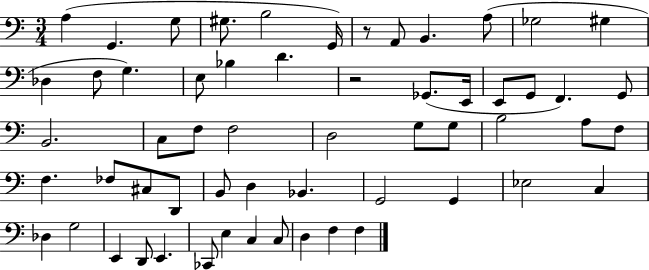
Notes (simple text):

A3/q G2/q. G3/e G#3/e. B3/h G2/s R/e A2/e B2/q. A3/e Gb3/h G#3/q Db3/q F3/e G3/q. E3/e Bb3/q D4/q. R/h Gb2/e. E2/s E2/e G2/e F2/q. G2/e B2/h. C3/e F3/e F3/h D3/h G3/e G3/e B3/h A3/e F3/e F3/q. Fb3/e C#3/e D2/e B2/e D3/q Bb2/q. G2/h G2/q Eb3/h C3/q Db3/q G3/h E2/q D2/e E2/q. Cb2/e E3/q C3/q C3/e D3/q F3/q F3/q